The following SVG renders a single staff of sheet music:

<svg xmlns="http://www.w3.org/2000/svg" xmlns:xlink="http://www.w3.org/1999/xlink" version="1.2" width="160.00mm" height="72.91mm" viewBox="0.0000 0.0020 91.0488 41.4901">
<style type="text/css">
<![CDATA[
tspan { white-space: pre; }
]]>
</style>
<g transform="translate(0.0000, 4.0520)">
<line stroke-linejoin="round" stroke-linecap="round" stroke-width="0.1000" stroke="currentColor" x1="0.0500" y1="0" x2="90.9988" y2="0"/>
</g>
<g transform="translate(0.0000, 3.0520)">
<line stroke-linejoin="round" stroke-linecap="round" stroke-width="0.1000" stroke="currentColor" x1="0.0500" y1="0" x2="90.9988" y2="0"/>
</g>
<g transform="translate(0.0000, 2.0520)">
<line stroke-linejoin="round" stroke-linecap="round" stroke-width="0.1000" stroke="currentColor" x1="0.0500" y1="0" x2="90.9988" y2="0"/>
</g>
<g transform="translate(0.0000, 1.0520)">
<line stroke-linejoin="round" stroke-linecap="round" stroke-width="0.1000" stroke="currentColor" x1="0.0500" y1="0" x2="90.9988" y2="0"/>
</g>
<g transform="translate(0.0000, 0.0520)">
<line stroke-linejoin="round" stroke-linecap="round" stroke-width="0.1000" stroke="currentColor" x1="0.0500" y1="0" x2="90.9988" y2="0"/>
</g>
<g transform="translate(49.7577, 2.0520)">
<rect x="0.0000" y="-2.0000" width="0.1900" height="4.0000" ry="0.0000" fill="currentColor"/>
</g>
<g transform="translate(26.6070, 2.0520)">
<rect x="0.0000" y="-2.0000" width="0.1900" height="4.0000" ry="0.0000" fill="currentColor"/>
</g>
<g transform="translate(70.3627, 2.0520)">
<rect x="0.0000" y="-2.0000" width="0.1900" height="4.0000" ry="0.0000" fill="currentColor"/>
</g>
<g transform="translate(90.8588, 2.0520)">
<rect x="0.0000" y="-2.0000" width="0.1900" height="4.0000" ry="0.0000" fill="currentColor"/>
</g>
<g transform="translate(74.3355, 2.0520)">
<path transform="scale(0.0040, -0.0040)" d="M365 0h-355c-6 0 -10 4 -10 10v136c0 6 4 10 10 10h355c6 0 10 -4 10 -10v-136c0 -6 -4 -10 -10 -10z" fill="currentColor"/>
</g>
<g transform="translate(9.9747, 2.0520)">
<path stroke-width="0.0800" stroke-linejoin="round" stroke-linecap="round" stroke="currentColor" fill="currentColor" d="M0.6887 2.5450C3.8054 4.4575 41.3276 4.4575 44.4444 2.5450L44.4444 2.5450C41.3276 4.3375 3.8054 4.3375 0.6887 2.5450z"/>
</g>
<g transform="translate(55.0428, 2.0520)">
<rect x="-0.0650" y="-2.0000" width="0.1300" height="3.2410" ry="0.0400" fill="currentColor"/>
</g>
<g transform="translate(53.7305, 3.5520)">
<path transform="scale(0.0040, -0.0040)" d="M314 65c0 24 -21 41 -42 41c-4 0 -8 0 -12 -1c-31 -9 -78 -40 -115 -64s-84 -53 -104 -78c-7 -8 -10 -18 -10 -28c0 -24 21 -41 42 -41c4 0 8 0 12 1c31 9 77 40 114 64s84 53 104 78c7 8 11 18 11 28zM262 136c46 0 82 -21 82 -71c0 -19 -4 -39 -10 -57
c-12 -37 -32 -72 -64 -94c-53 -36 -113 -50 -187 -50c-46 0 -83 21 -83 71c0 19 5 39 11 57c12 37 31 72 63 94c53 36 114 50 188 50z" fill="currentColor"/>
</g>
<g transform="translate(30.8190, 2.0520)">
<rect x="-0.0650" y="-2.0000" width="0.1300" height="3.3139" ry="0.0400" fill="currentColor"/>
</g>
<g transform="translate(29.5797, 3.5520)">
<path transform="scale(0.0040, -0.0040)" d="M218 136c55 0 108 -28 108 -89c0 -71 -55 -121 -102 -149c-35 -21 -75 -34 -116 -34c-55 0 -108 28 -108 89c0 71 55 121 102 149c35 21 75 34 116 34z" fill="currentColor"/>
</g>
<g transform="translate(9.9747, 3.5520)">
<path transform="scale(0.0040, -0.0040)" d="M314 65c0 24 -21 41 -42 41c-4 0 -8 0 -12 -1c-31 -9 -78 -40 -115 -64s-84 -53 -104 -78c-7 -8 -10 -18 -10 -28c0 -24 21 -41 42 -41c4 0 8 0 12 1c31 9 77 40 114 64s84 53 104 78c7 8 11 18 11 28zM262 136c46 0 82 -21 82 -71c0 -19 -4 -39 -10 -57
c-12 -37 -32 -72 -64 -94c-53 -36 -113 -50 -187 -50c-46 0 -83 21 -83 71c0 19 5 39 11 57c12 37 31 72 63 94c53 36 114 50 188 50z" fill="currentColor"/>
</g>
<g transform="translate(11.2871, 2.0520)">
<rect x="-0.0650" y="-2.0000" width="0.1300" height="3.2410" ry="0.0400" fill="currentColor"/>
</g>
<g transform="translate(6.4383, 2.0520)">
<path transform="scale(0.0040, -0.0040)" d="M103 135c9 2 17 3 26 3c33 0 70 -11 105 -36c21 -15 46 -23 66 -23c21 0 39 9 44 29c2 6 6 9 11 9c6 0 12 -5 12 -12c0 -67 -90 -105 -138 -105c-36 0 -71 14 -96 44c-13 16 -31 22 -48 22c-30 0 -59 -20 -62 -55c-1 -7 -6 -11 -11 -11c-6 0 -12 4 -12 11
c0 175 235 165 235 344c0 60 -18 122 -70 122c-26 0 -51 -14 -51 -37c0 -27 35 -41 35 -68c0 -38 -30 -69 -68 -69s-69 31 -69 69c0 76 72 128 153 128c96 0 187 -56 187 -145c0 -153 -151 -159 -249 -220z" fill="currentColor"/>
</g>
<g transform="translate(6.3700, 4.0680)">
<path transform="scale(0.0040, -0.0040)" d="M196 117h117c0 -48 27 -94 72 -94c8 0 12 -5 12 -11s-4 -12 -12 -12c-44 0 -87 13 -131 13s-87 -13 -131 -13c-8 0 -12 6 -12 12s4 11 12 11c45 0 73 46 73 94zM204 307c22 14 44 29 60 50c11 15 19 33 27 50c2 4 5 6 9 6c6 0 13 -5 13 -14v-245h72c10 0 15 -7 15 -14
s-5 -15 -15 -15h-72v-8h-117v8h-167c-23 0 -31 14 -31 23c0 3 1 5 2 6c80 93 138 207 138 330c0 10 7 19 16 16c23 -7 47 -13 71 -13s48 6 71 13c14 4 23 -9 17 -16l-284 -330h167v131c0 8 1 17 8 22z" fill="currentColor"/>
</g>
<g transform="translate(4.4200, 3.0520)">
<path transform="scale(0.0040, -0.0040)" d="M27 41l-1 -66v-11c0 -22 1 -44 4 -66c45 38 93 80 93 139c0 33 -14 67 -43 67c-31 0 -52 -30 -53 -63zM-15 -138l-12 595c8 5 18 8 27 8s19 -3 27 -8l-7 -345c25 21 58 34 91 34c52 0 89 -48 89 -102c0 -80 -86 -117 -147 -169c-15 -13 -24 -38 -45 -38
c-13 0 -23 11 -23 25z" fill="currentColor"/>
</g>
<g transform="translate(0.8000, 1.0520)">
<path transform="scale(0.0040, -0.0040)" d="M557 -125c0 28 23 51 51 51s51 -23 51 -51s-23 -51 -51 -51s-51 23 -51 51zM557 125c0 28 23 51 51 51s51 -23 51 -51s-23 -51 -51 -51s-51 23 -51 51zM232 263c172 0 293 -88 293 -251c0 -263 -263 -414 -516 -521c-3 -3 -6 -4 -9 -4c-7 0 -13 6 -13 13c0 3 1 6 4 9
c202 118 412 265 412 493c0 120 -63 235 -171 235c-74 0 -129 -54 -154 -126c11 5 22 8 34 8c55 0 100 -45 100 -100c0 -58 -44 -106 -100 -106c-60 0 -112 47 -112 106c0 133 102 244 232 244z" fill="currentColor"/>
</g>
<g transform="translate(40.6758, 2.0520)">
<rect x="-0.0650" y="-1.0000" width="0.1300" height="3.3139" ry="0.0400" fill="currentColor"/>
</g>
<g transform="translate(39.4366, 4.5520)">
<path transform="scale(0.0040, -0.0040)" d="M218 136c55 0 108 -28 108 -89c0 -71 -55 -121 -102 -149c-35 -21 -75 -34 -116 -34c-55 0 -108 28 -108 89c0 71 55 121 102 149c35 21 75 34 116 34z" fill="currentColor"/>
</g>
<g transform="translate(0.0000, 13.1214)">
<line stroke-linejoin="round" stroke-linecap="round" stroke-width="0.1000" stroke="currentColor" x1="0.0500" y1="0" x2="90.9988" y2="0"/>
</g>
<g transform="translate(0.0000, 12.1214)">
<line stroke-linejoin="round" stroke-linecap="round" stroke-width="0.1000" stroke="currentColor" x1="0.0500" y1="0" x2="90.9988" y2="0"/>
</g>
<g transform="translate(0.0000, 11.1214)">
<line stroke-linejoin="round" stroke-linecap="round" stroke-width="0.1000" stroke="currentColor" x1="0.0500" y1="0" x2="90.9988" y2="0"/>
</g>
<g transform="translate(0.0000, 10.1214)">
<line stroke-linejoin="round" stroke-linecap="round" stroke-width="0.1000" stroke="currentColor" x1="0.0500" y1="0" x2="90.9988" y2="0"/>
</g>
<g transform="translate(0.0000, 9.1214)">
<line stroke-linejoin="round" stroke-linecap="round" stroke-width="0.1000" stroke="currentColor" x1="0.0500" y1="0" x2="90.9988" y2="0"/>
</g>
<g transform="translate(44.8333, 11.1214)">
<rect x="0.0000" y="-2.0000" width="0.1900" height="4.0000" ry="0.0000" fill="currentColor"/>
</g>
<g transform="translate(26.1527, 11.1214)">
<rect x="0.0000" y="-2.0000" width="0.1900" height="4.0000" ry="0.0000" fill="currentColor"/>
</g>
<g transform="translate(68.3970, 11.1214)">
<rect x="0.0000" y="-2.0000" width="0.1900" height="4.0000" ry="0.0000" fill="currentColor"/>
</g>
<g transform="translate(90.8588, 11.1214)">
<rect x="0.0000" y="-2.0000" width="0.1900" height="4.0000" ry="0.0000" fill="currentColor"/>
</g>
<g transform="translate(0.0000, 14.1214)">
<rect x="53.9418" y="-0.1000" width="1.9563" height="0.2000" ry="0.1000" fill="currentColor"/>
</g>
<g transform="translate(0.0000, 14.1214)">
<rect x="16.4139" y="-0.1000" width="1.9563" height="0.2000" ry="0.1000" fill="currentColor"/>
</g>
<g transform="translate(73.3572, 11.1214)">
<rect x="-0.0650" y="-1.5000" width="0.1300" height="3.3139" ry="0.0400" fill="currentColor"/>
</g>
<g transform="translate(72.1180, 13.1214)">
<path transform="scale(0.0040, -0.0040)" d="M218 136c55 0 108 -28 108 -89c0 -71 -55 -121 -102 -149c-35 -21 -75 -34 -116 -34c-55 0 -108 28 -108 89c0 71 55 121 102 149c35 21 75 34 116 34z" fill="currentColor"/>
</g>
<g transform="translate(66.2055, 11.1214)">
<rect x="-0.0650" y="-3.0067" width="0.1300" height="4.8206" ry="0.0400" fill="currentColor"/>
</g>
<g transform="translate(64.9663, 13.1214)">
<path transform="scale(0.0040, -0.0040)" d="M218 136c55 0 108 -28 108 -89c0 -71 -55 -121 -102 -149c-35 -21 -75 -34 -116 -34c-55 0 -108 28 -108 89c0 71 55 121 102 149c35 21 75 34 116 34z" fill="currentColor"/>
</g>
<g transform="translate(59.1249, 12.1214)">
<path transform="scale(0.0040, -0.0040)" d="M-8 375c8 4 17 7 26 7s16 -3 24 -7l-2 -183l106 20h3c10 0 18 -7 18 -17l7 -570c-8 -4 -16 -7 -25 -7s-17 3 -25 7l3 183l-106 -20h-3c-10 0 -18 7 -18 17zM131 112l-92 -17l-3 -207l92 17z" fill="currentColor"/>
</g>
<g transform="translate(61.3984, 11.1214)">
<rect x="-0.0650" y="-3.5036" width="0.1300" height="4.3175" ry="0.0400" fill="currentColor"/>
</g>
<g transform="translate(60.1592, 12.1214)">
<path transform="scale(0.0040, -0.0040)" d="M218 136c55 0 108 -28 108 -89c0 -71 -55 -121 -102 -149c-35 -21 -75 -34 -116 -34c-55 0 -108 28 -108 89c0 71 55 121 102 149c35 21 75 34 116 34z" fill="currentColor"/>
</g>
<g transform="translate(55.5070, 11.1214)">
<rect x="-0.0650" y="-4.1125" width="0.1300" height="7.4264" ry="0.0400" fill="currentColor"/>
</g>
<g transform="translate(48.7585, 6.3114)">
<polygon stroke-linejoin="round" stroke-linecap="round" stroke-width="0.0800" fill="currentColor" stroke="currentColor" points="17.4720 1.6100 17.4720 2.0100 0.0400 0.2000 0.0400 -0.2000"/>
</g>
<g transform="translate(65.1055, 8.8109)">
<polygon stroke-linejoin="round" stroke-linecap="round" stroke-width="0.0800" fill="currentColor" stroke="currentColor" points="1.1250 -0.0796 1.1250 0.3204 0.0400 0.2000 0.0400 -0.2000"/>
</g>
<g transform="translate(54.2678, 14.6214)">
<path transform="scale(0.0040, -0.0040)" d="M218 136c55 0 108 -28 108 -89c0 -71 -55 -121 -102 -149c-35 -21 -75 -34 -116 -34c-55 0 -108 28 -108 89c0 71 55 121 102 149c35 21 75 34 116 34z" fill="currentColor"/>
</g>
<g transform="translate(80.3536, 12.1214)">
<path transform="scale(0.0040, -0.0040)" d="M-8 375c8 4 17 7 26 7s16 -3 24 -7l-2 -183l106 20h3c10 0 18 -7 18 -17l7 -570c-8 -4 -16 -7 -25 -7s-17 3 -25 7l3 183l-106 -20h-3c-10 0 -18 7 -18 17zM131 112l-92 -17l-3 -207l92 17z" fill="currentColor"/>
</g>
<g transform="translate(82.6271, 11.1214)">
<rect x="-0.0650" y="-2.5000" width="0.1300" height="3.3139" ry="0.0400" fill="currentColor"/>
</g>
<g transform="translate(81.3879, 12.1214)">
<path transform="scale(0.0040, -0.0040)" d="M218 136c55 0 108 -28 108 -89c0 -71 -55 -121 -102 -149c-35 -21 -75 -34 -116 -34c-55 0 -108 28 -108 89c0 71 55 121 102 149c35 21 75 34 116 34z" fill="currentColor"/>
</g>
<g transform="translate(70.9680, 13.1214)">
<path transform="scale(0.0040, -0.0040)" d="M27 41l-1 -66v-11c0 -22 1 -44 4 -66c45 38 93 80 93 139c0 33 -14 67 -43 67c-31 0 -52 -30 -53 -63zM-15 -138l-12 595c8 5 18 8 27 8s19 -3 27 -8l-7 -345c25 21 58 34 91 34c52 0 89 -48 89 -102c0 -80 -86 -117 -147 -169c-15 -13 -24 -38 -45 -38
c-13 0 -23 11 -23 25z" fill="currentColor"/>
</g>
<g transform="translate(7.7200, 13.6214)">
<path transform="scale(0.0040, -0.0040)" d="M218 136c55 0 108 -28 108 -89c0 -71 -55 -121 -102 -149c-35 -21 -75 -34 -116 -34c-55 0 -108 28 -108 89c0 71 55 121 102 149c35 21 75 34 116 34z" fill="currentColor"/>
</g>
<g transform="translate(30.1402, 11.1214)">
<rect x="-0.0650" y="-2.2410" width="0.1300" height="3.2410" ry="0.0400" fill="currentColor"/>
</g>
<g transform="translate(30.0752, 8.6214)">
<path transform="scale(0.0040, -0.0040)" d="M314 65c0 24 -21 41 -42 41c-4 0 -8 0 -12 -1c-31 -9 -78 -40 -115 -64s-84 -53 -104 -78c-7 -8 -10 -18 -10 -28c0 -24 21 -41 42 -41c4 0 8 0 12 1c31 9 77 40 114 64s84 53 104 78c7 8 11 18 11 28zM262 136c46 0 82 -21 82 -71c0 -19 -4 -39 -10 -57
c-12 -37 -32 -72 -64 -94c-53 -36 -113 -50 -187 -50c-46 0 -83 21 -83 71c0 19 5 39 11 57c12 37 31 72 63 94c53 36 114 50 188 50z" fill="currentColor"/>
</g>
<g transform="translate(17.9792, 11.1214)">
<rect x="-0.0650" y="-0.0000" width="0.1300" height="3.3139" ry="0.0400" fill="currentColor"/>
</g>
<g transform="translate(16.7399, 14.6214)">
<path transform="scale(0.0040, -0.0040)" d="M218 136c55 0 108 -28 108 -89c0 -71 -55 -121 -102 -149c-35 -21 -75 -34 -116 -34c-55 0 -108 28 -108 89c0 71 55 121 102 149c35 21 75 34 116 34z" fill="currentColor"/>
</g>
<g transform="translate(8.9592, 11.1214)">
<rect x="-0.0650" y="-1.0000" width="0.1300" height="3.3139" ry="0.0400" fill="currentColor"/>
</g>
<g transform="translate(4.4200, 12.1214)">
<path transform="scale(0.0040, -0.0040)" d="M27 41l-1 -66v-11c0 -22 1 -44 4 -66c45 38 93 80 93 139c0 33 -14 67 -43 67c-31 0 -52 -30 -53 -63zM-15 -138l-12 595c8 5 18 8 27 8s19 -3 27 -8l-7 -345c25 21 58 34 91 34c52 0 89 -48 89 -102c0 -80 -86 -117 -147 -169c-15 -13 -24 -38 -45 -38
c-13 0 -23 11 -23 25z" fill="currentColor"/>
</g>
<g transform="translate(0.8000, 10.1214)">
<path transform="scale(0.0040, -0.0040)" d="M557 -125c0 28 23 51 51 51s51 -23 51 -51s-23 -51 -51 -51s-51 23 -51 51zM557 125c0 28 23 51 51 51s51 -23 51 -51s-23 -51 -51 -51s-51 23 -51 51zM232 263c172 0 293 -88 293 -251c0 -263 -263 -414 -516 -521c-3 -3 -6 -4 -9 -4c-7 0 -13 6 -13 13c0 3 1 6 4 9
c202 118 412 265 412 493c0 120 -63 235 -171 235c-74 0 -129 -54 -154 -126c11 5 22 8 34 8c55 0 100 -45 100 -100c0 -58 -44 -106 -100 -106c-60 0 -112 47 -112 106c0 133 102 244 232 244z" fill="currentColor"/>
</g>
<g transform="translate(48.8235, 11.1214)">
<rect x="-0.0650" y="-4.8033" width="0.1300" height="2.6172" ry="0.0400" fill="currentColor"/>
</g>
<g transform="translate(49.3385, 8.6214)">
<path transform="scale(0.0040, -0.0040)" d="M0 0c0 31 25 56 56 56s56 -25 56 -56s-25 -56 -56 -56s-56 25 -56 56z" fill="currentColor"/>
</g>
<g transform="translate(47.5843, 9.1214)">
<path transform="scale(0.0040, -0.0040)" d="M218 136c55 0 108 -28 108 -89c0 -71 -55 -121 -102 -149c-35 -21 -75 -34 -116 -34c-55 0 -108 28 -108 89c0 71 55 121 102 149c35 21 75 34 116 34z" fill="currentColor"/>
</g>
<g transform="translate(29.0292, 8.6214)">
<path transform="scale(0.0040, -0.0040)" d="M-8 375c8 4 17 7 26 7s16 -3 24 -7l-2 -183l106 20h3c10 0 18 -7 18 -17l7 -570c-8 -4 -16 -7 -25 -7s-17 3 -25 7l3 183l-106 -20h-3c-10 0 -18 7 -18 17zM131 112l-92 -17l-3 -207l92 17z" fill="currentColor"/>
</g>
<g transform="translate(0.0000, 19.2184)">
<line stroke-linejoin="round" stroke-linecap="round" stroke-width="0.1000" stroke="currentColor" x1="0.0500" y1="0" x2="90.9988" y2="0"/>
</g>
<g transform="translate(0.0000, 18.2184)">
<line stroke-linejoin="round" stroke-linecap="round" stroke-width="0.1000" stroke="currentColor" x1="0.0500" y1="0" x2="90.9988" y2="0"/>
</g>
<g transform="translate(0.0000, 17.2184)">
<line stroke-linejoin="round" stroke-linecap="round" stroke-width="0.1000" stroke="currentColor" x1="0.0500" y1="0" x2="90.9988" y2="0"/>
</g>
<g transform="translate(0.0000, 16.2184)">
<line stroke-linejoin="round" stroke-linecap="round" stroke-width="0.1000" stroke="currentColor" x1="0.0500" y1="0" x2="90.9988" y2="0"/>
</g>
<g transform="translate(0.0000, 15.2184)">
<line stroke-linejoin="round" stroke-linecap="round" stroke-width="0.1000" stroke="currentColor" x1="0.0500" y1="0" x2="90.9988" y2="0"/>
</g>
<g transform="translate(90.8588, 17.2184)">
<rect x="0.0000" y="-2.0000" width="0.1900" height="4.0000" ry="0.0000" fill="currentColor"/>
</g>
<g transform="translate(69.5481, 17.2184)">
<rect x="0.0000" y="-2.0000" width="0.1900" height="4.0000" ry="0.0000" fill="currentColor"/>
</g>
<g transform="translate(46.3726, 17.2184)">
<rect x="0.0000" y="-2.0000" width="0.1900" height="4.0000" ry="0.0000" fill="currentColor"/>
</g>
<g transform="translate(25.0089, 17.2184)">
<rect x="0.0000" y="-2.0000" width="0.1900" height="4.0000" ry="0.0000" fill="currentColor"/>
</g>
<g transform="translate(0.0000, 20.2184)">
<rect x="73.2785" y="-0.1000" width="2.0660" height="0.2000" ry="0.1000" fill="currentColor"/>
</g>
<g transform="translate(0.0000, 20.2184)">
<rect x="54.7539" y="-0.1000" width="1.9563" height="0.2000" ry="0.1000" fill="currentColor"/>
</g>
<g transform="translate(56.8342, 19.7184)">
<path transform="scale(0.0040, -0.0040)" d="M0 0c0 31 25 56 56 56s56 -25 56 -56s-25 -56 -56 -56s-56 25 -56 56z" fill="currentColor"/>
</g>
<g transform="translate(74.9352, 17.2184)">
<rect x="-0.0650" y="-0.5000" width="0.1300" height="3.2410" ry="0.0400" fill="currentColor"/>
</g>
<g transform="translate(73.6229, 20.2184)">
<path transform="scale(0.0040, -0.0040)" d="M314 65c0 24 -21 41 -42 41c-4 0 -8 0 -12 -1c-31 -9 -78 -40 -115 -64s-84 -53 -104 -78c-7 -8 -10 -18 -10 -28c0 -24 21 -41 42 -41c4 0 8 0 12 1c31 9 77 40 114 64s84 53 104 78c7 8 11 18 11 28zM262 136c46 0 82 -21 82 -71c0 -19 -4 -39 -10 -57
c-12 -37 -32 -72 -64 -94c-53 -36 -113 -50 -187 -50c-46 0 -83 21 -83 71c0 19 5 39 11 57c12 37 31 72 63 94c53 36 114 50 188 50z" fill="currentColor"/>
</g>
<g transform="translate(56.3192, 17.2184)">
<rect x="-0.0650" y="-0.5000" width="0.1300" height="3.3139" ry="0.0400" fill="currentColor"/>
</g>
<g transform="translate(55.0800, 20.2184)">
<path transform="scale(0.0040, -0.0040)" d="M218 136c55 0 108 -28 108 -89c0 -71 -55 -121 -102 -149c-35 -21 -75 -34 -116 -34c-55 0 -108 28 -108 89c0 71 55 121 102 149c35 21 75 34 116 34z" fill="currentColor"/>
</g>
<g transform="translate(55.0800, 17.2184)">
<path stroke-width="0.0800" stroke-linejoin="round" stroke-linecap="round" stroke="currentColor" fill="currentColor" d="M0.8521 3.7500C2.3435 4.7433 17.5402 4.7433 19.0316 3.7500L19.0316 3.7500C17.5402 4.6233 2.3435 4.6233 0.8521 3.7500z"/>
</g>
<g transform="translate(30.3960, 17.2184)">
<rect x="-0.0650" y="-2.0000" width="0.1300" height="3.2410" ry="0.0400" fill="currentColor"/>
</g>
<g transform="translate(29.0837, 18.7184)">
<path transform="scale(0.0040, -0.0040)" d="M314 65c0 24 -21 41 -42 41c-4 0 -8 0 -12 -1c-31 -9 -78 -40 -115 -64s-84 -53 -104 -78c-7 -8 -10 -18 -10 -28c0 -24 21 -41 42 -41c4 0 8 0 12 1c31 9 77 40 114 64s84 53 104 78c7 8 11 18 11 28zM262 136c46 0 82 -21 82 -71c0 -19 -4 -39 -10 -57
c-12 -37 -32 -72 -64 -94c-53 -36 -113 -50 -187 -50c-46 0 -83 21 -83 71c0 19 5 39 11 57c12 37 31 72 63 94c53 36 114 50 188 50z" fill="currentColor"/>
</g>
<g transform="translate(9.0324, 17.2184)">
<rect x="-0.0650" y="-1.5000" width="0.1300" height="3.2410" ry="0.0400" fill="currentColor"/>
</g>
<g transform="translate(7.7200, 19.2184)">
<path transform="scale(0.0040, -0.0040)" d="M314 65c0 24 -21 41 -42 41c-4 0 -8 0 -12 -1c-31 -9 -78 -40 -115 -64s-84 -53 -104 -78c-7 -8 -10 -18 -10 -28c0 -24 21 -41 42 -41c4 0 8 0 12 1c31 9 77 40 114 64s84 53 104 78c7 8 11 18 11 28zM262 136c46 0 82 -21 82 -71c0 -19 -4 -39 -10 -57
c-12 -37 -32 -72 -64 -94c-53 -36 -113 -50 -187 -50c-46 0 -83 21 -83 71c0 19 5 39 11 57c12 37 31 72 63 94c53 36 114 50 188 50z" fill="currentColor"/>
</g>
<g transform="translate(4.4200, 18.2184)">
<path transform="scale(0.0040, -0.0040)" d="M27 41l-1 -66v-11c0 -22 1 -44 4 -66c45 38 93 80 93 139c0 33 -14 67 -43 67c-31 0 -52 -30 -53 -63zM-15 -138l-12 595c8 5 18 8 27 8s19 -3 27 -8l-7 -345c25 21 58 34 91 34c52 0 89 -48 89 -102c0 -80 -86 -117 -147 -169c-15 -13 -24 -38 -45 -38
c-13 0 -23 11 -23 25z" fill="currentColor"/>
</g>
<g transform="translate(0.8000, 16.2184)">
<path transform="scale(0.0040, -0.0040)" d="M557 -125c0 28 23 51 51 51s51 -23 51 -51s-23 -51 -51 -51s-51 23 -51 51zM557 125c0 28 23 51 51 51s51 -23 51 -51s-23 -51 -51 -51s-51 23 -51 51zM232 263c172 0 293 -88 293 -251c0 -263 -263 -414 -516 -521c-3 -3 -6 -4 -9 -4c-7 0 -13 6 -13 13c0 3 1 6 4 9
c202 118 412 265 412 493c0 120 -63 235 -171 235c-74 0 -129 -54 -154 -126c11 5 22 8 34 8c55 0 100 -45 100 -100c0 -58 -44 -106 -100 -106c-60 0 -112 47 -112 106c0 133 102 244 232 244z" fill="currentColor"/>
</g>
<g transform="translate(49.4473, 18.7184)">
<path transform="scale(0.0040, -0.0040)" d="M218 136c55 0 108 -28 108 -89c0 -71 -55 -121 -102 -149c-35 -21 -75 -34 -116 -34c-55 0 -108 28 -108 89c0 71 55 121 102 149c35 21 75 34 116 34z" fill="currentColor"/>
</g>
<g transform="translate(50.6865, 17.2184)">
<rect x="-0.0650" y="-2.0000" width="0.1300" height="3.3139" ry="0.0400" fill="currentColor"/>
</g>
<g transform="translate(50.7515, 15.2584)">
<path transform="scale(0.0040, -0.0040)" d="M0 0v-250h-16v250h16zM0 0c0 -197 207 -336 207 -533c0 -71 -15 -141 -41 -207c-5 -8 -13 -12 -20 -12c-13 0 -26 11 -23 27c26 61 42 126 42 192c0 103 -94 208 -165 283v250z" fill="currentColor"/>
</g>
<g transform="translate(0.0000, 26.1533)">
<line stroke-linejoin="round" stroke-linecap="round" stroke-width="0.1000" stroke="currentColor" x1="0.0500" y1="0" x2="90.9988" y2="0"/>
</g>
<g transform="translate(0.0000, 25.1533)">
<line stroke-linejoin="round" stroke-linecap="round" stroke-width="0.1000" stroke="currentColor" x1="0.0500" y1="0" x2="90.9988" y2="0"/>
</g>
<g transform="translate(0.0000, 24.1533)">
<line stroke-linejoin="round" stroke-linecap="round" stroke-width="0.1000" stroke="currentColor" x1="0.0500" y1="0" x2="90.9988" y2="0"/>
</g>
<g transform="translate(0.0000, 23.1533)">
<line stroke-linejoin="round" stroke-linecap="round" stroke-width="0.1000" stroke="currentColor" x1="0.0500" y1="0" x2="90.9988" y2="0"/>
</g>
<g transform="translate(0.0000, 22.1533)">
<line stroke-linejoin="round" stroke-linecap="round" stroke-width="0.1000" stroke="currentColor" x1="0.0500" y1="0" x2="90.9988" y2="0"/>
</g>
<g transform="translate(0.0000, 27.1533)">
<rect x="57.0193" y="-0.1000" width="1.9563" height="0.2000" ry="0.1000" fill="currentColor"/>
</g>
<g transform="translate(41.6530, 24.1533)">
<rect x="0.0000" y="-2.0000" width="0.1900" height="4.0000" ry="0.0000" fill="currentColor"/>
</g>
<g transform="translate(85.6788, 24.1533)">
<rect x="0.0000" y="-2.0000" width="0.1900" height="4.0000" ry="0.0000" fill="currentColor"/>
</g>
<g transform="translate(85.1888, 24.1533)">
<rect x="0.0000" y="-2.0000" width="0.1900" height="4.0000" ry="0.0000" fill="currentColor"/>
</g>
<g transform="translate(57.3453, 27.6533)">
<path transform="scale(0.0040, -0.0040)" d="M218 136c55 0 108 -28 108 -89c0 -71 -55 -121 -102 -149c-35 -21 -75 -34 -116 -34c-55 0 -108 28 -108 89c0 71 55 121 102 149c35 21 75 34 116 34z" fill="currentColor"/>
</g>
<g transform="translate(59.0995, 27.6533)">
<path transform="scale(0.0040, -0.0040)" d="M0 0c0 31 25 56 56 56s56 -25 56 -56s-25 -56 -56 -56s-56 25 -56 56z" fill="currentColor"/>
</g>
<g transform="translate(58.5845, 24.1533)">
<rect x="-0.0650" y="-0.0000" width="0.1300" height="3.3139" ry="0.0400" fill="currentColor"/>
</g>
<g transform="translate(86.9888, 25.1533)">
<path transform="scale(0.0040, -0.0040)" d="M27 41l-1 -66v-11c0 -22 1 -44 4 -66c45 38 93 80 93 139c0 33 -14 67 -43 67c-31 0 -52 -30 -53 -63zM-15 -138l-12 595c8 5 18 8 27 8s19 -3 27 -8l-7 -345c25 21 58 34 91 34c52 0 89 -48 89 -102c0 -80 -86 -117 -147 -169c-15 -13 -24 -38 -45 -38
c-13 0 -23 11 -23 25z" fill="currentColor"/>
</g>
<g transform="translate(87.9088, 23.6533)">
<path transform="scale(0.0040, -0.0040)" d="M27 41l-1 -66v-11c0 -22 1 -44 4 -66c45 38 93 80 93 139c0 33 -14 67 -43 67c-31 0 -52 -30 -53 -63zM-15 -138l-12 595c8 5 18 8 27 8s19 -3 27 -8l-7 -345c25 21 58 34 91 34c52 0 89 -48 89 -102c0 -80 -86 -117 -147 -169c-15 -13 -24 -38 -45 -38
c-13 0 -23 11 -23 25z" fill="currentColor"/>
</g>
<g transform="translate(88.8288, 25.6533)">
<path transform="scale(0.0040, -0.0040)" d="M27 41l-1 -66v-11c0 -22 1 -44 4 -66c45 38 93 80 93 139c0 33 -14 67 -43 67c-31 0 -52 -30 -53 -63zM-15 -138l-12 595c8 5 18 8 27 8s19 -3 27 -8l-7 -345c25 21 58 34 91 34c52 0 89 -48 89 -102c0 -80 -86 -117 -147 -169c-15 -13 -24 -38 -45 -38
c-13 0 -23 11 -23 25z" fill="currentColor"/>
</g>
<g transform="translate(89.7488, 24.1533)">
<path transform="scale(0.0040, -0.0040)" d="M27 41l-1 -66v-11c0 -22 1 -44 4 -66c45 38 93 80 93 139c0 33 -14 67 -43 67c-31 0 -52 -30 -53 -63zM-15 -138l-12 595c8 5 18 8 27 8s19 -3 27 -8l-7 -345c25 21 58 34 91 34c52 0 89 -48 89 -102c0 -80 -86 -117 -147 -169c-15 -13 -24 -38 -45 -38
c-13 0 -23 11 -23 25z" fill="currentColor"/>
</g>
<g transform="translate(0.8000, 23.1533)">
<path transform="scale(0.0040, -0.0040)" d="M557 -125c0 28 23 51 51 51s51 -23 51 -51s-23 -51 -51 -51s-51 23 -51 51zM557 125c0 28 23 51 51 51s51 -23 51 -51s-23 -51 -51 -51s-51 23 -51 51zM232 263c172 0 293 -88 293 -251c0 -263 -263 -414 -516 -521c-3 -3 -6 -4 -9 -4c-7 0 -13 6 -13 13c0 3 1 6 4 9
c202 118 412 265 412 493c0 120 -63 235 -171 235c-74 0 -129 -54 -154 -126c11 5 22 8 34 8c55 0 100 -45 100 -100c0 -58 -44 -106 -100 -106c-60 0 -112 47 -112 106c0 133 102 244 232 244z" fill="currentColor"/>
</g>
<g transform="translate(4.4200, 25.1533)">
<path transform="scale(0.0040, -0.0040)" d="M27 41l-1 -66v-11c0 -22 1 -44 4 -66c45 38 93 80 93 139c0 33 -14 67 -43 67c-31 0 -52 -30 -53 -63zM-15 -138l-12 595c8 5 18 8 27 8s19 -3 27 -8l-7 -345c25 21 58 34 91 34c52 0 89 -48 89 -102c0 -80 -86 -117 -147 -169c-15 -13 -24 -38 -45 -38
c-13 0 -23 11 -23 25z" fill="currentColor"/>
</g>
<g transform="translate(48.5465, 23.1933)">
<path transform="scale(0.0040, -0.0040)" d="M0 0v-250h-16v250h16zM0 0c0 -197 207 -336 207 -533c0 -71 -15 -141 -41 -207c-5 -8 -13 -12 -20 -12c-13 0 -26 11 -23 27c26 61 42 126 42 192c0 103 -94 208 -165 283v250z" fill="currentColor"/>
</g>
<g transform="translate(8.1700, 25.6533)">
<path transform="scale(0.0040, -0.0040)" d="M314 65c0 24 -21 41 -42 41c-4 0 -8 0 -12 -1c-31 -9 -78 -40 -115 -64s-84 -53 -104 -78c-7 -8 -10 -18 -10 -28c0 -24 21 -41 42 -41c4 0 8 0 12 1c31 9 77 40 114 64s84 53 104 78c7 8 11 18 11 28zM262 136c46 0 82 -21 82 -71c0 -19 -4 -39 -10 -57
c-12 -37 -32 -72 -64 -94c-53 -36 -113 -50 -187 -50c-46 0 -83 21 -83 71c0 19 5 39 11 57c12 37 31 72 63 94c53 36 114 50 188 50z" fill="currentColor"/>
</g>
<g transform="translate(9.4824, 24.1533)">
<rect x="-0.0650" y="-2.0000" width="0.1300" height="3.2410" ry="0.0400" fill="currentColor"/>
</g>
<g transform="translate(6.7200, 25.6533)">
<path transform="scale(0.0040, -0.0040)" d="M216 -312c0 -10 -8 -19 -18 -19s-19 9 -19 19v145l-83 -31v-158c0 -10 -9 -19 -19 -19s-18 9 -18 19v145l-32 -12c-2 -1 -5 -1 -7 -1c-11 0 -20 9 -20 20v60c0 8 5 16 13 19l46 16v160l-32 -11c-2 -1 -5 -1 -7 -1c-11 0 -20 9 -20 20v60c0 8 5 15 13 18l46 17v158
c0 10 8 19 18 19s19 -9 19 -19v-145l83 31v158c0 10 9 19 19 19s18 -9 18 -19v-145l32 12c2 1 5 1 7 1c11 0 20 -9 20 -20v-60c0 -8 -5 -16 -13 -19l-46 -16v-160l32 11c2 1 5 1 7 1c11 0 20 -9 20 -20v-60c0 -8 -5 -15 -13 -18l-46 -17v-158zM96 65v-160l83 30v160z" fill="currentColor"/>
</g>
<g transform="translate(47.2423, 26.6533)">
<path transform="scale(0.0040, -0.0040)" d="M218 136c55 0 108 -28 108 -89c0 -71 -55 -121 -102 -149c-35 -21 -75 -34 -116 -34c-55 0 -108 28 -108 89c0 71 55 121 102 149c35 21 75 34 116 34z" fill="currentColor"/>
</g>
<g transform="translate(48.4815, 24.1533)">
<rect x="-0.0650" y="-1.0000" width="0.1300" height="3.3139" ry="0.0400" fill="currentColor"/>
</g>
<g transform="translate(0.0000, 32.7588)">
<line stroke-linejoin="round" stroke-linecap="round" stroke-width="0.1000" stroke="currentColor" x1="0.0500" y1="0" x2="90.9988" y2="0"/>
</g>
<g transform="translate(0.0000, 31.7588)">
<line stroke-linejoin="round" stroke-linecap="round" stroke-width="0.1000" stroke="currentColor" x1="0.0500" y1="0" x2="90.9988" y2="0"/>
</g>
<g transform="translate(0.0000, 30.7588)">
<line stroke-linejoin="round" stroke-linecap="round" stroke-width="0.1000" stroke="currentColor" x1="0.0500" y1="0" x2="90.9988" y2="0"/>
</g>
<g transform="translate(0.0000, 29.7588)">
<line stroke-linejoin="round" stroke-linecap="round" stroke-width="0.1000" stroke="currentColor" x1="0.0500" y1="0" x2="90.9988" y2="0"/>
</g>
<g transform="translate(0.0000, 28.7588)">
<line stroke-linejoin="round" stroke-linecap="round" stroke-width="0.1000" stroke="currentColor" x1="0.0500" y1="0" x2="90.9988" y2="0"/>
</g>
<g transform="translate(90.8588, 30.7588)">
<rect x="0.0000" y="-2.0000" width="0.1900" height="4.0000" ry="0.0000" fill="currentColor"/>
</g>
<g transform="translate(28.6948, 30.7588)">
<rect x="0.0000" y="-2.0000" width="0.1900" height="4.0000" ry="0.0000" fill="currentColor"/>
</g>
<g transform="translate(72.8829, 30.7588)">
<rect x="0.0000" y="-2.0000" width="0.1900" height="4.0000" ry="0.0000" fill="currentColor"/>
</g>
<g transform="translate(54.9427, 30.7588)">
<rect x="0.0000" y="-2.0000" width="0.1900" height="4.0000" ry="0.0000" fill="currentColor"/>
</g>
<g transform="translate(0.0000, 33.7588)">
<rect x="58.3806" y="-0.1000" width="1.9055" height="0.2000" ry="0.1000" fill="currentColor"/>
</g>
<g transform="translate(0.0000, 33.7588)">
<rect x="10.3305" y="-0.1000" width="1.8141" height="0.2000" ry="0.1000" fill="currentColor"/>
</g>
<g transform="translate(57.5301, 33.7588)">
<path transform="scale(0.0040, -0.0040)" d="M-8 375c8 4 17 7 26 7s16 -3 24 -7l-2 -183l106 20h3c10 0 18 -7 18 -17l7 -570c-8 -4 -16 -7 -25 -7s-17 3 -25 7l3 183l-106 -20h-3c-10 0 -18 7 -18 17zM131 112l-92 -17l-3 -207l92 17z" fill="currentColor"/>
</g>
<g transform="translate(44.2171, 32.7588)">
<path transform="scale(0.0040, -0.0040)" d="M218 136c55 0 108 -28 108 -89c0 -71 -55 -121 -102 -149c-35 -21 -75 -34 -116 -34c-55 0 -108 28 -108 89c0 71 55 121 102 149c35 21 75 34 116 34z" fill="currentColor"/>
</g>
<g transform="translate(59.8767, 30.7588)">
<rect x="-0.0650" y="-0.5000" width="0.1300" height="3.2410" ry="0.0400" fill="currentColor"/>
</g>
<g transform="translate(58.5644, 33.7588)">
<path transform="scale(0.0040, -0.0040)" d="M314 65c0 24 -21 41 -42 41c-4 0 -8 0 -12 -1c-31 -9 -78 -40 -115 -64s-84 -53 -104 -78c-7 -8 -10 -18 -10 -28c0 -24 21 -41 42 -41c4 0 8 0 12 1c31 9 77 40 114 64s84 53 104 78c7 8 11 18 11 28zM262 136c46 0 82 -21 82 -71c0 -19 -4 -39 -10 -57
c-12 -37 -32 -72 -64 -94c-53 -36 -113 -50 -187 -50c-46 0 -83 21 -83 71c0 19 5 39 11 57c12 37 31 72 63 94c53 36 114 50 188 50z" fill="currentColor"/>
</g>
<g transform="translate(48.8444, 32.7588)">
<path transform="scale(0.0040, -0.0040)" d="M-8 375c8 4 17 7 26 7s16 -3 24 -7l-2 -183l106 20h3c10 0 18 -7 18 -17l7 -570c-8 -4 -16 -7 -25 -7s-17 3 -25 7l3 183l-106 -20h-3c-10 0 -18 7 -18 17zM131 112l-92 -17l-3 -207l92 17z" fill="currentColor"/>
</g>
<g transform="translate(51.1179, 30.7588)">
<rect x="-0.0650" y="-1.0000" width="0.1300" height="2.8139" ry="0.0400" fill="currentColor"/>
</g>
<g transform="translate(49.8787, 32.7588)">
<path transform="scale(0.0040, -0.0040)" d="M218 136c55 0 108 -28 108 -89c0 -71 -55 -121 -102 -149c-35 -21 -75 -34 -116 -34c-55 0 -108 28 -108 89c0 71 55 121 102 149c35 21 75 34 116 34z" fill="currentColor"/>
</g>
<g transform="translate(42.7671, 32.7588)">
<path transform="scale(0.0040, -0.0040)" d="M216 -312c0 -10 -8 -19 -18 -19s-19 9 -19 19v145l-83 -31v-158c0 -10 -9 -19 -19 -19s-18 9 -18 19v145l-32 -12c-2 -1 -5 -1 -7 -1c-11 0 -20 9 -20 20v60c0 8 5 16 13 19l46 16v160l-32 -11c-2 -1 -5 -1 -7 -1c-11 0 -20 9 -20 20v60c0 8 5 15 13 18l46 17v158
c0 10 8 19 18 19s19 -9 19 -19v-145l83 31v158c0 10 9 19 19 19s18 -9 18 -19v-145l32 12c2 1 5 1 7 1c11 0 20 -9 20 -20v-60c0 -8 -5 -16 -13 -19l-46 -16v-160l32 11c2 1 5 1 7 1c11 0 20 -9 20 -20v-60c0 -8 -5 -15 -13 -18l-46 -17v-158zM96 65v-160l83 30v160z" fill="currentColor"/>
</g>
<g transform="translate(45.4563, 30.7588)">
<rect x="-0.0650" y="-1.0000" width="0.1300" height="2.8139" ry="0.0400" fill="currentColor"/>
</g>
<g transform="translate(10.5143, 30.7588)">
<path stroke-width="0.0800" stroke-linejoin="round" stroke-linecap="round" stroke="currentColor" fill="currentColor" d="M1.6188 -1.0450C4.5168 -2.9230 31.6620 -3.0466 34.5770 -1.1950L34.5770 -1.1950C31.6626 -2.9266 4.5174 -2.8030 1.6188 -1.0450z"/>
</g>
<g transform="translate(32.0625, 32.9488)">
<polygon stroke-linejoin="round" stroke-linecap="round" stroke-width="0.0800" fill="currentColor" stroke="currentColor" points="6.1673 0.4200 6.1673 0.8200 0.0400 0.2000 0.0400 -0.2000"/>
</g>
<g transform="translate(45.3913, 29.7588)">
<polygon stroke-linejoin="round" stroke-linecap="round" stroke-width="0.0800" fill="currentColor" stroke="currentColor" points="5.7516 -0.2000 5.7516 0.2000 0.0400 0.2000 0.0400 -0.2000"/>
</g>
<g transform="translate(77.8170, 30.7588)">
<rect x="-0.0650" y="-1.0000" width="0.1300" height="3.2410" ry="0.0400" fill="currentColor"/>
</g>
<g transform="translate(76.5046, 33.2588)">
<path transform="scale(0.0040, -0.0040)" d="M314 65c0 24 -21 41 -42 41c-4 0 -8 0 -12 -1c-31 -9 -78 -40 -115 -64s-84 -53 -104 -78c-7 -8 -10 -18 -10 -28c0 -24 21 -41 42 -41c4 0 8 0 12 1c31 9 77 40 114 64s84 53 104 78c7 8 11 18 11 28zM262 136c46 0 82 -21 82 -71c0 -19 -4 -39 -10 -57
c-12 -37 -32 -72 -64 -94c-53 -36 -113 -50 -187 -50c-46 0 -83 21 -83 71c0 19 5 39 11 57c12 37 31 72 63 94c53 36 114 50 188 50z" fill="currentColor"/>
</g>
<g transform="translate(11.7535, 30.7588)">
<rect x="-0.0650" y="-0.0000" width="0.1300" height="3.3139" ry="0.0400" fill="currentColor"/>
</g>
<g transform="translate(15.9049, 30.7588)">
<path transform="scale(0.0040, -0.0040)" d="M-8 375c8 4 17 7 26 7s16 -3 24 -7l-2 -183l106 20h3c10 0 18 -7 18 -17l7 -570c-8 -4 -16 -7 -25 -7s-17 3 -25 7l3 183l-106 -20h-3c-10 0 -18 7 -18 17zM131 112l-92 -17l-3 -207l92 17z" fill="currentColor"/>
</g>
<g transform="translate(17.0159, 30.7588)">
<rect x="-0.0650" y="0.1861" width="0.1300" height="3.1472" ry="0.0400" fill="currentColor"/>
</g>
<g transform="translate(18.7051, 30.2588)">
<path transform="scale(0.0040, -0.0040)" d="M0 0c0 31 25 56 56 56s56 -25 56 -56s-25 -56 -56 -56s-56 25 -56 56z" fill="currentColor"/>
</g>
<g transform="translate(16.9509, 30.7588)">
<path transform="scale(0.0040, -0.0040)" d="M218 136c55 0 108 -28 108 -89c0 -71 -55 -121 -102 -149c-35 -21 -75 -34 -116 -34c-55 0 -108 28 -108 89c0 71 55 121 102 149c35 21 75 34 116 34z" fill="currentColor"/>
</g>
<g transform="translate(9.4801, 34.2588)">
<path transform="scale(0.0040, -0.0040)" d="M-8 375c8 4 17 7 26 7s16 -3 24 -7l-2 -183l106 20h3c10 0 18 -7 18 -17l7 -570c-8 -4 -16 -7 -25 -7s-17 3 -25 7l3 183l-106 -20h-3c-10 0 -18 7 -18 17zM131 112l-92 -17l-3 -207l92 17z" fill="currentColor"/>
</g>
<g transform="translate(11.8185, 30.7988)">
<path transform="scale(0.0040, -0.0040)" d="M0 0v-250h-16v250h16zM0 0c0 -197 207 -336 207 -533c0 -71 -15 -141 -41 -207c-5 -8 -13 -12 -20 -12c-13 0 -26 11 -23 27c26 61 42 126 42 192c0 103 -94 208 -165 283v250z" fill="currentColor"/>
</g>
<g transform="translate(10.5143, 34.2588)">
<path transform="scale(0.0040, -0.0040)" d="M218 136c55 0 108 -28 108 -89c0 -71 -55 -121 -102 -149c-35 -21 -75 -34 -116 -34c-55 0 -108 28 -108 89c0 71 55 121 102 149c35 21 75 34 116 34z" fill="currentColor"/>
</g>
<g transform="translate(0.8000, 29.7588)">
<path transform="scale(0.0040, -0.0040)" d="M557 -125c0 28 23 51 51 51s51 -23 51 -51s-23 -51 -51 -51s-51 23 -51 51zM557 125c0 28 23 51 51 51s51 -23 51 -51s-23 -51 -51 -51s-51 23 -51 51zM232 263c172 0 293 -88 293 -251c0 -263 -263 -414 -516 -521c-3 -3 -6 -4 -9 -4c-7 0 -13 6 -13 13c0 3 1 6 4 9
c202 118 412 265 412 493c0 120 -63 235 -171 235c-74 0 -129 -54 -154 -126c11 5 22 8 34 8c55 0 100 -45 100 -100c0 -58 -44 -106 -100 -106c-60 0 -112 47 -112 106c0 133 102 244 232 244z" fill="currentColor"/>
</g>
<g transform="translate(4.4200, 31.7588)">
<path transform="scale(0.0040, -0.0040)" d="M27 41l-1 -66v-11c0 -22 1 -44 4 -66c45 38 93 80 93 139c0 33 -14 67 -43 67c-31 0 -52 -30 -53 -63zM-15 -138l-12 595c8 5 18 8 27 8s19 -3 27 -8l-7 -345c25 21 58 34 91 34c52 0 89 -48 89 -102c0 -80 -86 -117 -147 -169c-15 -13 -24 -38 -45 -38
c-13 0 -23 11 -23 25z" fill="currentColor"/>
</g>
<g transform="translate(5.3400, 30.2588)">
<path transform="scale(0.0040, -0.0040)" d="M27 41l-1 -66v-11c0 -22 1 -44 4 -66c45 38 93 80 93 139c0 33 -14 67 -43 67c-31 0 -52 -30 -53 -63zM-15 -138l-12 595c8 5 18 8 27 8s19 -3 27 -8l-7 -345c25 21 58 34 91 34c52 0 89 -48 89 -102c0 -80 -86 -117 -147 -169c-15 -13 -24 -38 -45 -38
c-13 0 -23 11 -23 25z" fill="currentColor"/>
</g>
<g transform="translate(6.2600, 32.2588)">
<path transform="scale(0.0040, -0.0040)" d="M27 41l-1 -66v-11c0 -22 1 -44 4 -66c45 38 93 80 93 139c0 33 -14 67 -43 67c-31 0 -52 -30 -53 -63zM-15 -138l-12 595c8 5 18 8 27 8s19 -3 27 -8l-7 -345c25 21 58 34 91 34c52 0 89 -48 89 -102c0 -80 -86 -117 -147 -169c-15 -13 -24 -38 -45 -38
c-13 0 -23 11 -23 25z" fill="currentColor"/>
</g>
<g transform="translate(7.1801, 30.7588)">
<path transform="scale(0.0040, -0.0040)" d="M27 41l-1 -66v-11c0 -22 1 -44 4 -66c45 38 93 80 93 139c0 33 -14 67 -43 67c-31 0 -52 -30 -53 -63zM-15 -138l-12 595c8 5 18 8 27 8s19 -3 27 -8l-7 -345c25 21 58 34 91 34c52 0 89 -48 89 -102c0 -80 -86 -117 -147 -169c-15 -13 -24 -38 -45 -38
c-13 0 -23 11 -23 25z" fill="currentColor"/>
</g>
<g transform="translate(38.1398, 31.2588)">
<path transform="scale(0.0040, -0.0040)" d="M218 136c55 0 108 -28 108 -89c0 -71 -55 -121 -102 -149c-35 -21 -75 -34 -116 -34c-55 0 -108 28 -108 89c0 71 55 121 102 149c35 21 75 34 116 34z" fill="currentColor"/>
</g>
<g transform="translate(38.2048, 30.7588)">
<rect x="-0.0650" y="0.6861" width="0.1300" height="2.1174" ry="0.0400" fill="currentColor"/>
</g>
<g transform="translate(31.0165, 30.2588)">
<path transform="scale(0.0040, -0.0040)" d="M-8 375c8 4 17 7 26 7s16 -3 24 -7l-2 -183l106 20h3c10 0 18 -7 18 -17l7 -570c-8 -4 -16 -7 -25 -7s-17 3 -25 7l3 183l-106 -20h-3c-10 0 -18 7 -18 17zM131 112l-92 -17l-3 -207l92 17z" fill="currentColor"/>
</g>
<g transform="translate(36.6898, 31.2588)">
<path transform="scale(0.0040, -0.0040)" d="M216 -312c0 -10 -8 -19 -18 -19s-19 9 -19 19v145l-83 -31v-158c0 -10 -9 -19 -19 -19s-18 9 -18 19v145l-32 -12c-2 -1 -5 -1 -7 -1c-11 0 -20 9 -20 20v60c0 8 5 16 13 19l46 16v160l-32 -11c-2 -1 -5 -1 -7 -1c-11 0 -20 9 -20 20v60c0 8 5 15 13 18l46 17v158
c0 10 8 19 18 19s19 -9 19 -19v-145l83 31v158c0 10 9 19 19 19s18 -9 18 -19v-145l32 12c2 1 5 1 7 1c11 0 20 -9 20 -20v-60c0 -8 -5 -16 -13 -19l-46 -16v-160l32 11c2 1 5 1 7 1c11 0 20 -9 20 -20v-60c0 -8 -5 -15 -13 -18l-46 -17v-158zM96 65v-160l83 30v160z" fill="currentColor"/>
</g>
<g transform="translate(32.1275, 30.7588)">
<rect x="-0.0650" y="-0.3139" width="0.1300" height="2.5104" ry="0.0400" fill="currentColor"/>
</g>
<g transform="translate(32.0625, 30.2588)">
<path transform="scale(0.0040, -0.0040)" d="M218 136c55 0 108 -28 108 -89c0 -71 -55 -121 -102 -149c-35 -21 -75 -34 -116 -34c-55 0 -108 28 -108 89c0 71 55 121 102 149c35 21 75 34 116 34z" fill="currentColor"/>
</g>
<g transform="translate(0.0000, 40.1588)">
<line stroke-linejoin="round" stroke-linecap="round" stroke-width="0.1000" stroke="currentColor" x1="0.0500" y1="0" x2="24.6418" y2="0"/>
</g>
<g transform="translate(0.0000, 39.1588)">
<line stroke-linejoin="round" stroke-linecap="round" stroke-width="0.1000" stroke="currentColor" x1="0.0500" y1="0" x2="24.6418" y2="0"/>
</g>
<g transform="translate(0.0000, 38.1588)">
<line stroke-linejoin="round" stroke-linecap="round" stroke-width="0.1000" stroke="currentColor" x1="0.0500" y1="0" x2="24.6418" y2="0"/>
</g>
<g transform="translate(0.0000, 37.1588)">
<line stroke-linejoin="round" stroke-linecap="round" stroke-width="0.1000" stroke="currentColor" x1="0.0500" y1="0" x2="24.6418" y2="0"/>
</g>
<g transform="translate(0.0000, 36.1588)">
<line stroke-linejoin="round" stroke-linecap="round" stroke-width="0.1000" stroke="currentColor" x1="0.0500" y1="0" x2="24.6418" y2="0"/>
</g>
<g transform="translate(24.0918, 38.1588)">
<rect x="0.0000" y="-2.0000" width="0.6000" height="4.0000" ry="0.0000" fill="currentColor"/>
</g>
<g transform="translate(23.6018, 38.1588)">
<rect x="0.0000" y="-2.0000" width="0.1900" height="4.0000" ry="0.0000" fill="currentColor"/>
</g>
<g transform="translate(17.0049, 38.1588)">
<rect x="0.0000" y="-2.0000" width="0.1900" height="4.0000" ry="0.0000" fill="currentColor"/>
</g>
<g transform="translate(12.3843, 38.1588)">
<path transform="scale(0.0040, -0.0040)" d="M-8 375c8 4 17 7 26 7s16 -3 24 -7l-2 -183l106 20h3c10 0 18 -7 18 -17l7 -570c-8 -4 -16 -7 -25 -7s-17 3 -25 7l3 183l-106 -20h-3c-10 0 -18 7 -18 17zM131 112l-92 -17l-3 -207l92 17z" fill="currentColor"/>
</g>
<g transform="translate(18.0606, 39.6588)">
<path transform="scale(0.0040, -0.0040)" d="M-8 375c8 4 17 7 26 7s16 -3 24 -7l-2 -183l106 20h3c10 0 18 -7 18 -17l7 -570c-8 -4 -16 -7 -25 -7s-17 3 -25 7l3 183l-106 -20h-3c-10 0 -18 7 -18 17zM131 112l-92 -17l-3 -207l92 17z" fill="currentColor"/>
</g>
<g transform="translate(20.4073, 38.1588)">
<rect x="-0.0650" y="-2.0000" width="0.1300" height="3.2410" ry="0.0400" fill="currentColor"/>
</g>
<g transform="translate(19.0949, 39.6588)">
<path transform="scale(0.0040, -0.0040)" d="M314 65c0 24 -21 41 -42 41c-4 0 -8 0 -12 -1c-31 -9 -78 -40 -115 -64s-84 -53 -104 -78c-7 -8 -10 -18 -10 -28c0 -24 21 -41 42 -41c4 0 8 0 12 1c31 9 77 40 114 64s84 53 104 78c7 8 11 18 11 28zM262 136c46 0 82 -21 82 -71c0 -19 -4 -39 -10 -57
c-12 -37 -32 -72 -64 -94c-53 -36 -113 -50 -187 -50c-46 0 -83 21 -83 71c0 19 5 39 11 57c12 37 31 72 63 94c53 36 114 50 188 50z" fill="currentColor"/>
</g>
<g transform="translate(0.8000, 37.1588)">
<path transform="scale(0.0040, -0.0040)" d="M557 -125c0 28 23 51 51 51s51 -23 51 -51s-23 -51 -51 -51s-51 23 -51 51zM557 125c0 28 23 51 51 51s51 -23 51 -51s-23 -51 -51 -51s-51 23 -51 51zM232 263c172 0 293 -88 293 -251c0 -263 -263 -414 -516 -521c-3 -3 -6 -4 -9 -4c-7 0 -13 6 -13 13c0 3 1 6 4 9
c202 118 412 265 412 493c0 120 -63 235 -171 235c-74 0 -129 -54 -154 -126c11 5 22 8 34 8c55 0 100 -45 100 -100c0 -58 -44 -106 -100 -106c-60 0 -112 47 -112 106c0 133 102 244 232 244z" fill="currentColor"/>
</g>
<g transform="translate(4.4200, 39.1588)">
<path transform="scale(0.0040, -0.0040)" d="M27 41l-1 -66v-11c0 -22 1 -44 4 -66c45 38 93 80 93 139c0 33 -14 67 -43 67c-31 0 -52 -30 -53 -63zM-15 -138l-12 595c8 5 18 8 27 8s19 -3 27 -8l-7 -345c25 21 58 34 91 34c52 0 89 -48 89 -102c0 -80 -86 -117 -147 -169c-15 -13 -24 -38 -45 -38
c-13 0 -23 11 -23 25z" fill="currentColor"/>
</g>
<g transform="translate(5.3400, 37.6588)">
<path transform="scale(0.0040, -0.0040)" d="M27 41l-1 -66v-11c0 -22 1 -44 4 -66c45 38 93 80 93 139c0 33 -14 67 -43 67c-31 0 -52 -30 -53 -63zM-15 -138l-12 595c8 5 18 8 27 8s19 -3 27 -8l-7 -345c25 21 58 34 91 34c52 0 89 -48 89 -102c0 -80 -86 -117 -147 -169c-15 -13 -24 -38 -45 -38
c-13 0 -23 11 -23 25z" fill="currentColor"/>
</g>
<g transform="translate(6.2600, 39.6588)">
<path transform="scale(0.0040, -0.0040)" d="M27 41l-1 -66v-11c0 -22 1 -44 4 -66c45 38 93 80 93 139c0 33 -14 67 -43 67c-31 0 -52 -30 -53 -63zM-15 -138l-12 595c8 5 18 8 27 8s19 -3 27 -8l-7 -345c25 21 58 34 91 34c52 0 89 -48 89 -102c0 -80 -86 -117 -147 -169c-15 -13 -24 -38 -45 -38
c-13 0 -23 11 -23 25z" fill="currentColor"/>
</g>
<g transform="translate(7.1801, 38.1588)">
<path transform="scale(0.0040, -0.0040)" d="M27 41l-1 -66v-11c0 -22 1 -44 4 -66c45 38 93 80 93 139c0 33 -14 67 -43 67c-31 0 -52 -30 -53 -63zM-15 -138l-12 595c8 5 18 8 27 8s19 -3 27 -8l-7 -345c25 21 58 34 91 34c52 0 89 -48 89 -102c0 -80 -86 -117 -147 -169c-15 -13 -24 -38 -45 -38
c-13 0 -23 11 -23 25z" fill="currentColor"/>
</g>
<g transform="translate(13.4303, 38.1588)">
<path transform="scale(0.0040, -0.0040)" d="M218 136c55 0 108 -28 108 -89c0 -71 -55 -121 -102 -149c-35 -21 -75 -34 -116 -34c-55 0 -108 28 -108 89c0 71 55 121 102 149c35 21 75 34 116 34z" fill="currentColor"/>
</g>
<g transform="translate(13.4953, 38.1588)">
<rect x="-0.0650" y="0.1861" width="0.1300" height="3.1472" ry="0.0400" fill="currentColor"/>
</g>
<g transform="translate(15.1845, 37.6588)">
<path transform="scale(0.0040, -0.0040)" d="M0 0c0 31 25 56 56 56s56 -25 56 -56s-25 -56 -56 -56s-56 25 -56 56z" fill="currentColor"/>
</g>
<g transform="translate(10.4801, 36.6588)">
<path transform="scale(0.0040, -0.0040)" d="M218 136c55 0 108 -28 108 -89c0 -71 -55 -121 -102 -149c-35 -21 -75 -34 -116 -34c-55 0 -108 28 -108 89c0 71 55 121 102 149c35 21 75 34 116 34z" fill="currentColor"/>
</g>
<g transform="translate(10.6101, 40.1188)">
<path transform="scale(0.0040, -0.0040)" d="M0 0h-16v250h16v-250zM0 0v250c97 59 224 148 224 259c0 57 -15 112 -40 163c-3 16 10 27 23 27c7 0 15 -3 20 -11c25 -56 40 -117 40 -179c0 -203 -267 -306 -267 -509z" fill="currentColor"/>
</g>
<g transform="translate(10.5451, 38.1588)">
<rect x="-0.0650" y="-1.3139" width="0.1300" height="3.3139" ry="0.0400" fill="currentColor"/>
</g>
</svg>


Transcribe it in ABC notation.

X:1
T:
M:2/4
L:1/8
K:F clef=bass
(A,,4 | A,,2 F,,2 | A,,4) | z4 |
F,,2 D,,2 | =B,4 | A,3/2 D,, =B,, G,,/2 | _G,,2 =B,,2 |
G,,4 | A,,4 | A,, E,,3- | E,,4 |
^A,,4 | F,, D,,3 ||
K:Fm clef=bass
(=D,, =D,3 | =E, ^C, ^G,,) =G,, | =E,,4 | F,,4 |
G, =D,3 | =A,,4 |]